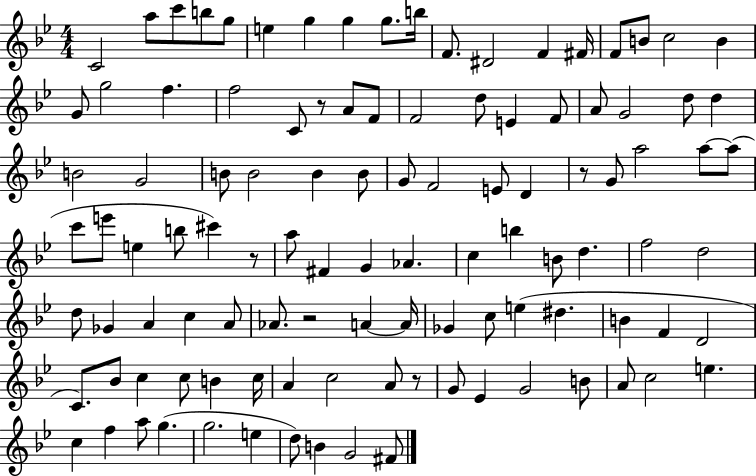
C4/h A5/e C6/e B5/e G5/e E5/q G5/q G5/q G5/e. B5/s F4/e. D#4/h F4/q F#4/s F4/e B4/e C5/h B4/q G4/e G5/h F5/q. F5/h C4/e R/e A4/e F4/e F4/h D5/e E4/q F4/e A4/e G4/h D5/e D5/q B4/h G4/h B4/e B4/h B4/q B4/e G4/e F4/h E4/e D4/q R/e G4/e A5/h A5/e A5/e C6/e E6/e E5/q B5/e C#6/q R/e A5/e F#4/q G4/q Ab4/q. C5/q B5/q B4/e D5/q. F5/h D5/h D5/e Gb4/q A4/q C5/q A4/e Ab4/e. R/h A4/q A4/s Gb4/q C5/e E5/q D#5/q. B4/q F4/q D4/h C4/e. Bb4/e C5/q C5/e B4/q C5/s A4/q C5/h A4/e R/e G4/e Eb4/q G4/h B4/e A4/e C5/h E5/q. C5/q F5/q A5/e G5/q. G5/h. E5/q D5/e B4/q G4/h F#4/e